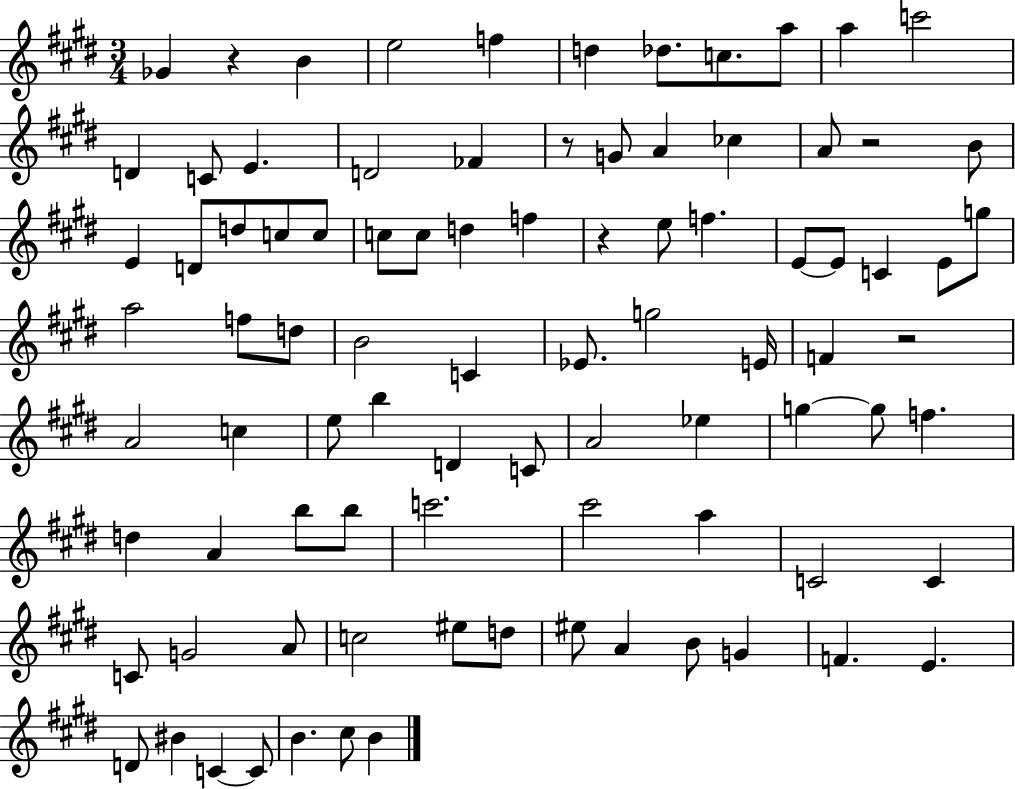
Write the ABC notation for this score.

X:1
T:
M:3/4
L:1/8
K:E
_G2 z2 B2 | e4 =f2 | =d2 _d3/2 =c3/2 a | a2 =c'4 |
=D2 =C E3 | =D4 _F2 | z =G A2 _c2 | A z4 B |
E2 =D =d =c =c | =c =c =d2 =f2 | z2 e =f3 | E- E =C2 E =g |
a4 =f =d | B4 =C2 | _E3/2 =g4 =E/2 | =F2 z4 |
A4 =c2 | e b2 =D2 =C | A4 _e2 | =g2- =g =f3 |
=d2 A2 b b | =c'6 | c'4 a2 | =C4 =C2 |
=C =G4 A | =c4 ^e =d | ^e A2 B =G2 | =F3 E3 |
=D ^B2 =C2- =C | B3 c B2 |]